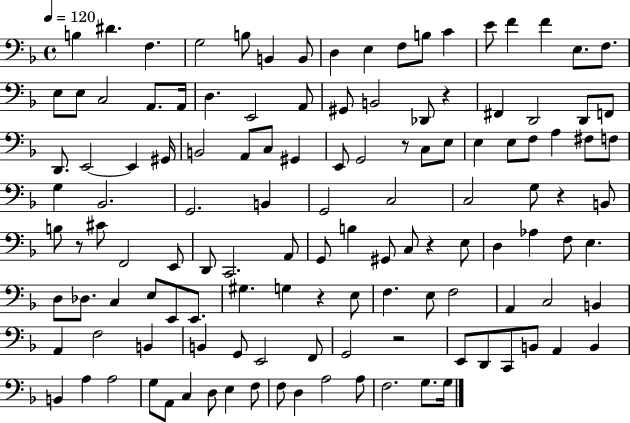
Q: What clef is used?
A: bass